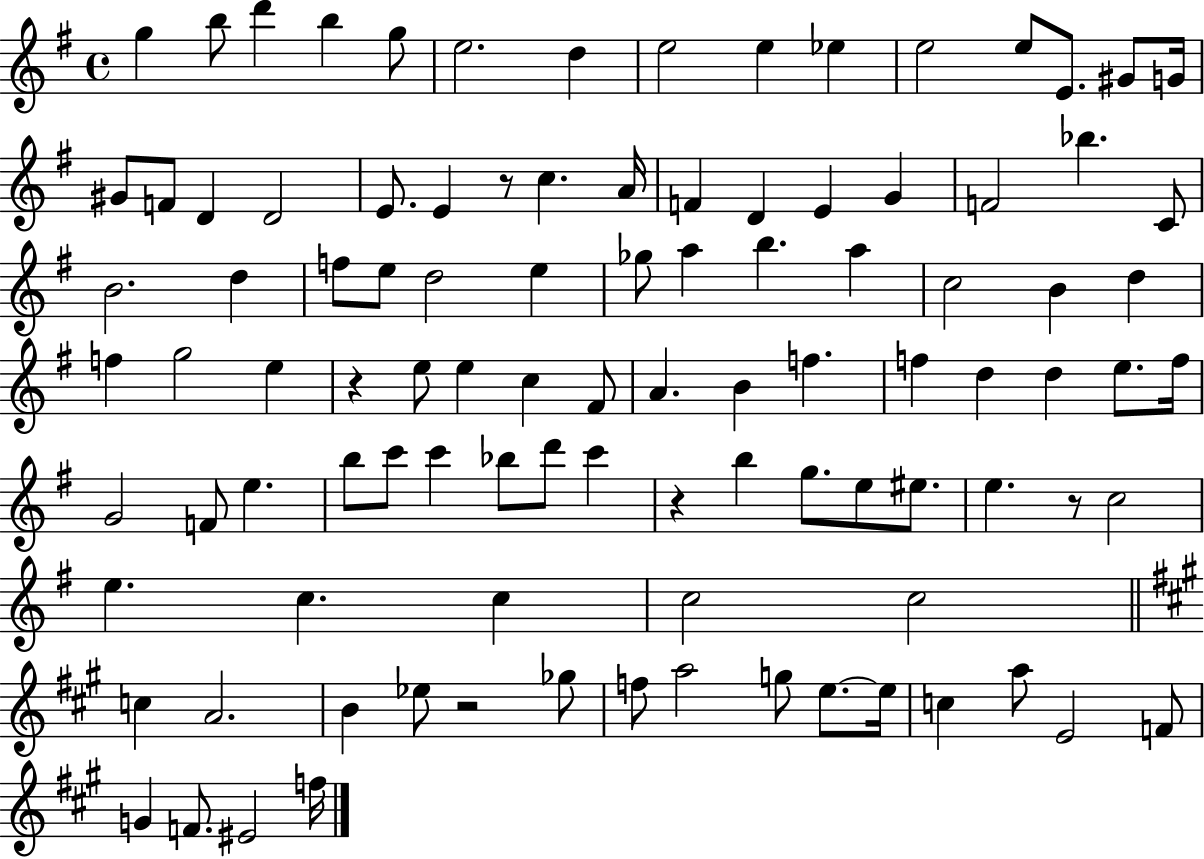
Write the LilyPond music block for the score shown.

{
  \clef treble
  \time 4/4
  \defaultTimeSignature
  \key g \major
  g''4 b''8 d'''4 b''4 g''8 | e''2. d''4 | e''2 e''4 ees''4 | e''2 e''8 e'8. gis'8 g'16 | \break gis'8 f'8 d'4 d'2 | e'8. e'4 r8 c''4. a'16 | f'4 d'4 e'4 g'4 | f'2 bes''4. c'8 | \break b'2. d''4 | f''8 e''8 d''2 e''4 | ges''8 a''4 b''4. a''4 | c''2 b'4 d''4 | \break f''4 g''2 e''4 | r4 e''8 e''4 c''4 fis'8 | a'4. b'4 f''4. | f''4 d''4 d''4 e''8. f''16 | \break g'2 f'8 e''4. | b''8 c'''8 c'''4 bes''8 d'''8 c'''4 | r4 b''4 g''8. e''8 eis''8. | e''4. r8 c''2 | \break e''4. c''4. c''4 | c''2 c''2 | \bar "||" \break \key a \major c''4 a'2. | b'4 ees''8 r2 ges''8 | f''8 a''2 g''8 e''8.~ e''16 | c''4 a''8 e'2 f'8 | \break g'4 f'8. eis'2 f''16 | \bar "|."
}